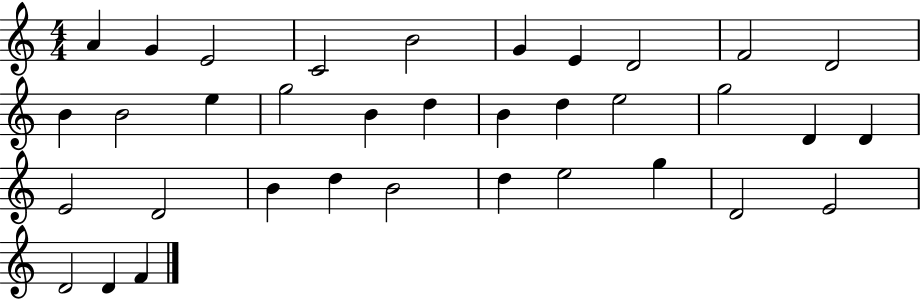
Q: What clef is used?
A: treble